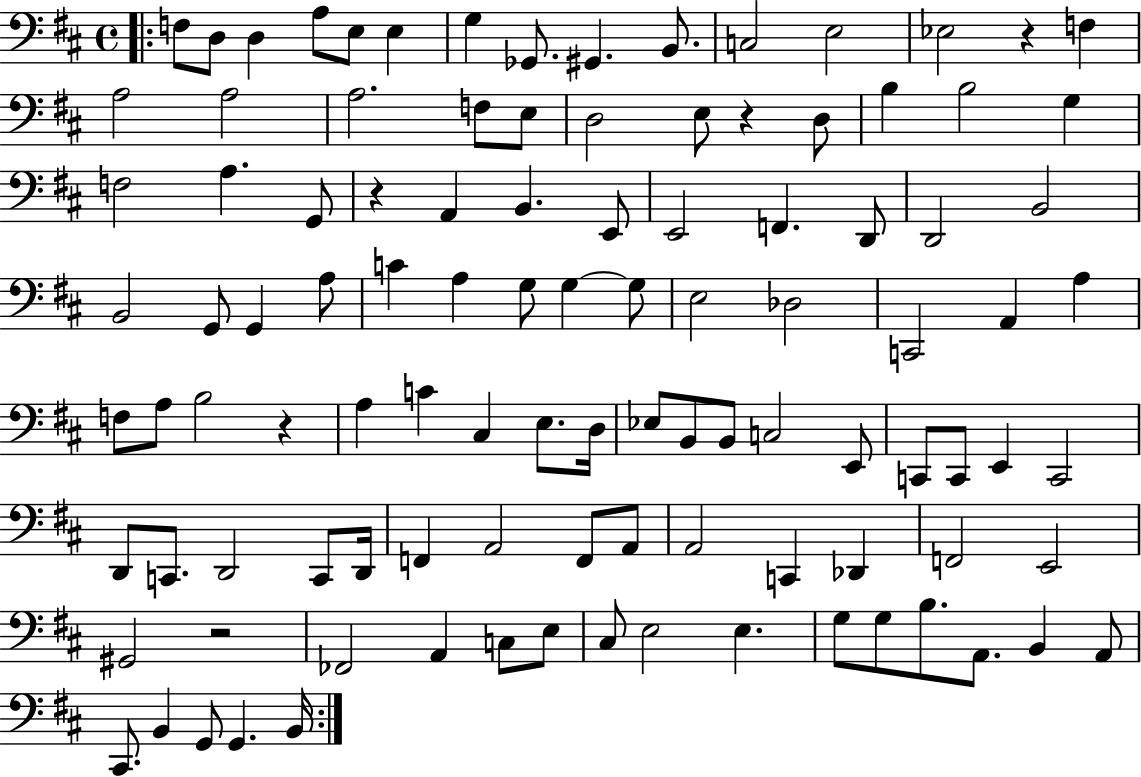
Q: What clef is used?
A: bass